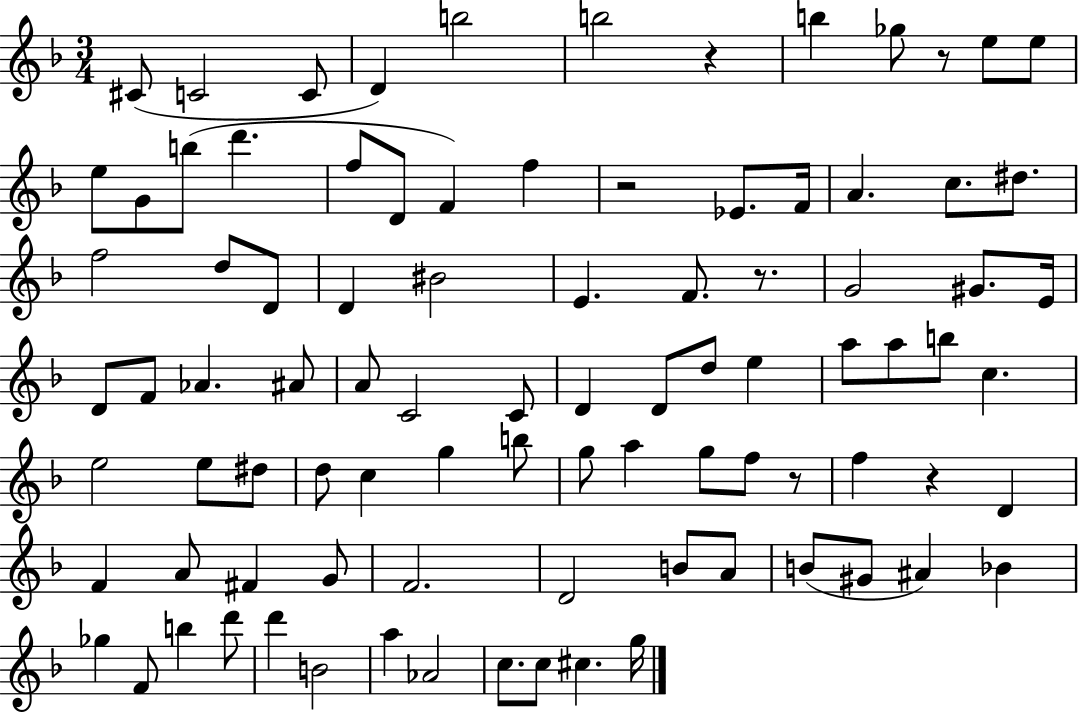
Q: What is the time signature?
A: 3/4